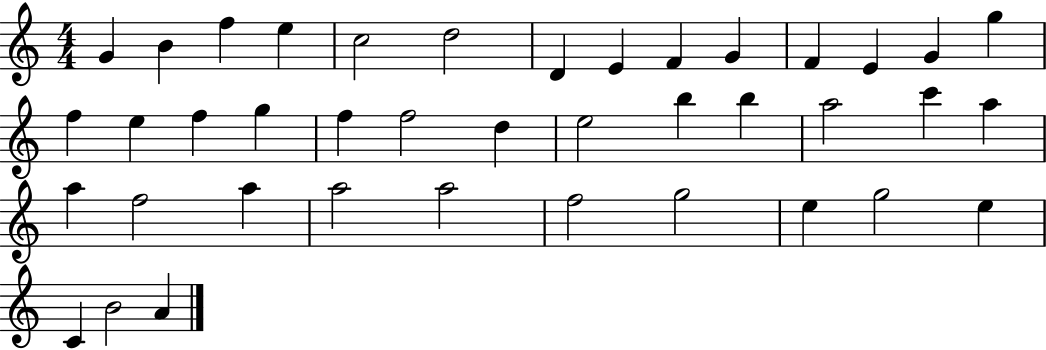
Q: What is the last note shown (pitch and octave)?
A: A4